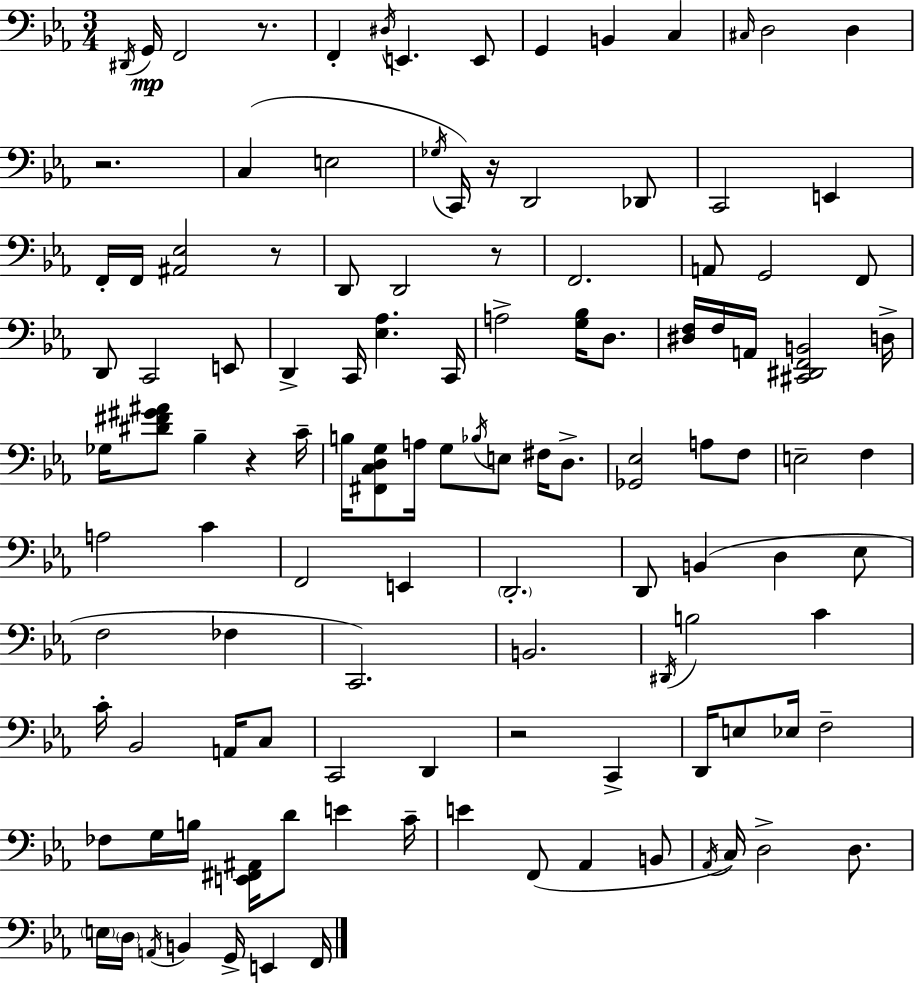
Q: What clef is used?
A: bass